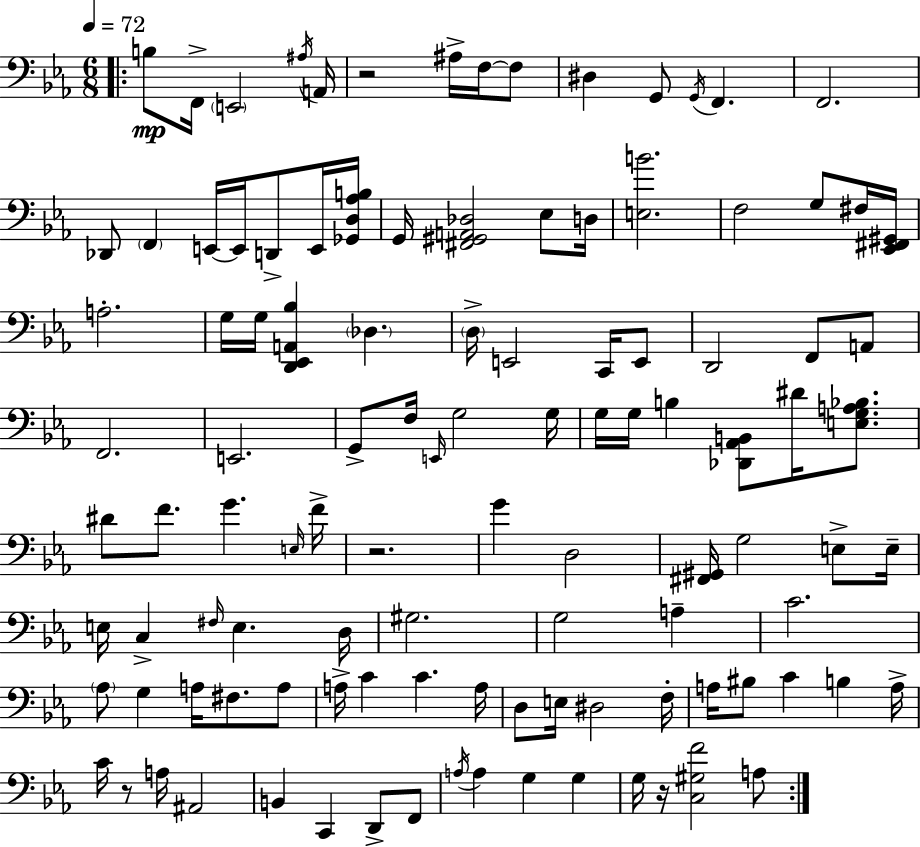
X:1
T:
M:6/8
L:1/8
Q:1/4=72
K:Cm clef=bass
|: !mp!=B, !accent!F,,/2 =E,,4 {/^A,/2} =A,,/2 | z4 !accent!^A,/2 F,/2- F, | ^D,2 G,, {/G,,/2} F,,3 | F,,6 |
_D,, F,,2 =E,,/2- =E,,/2 !accent!=D,, =E,,/2 [_G,,=D,A,=B,]/2 | G,,/2 [^F,,^G,,=A,,_D,]4 E, =D,/2 | [=E,=B]6 | F,4 G, ^F,/2 [E,,^F,,^G,,]/2 |
.=A,6 | G,/2 G,/2 [D,,E,,=A,,B,]2 _D,3 | !accent!D,/2 =E,,4 C,,/2 =E,, | D,,4 F,, =A,, |
F,,6 | =E,,6 | !accent!G,, F,/2 {=E,,/2} G,4 G,/2 | G,/2 G,/2 =B,2 [_D,,A,,=B,,] ^D/2 [=E,G,=A,_B,]3/2 |
^D F3/2 G3 {=E,/2} !accent!F/2 | z6 | G2 D,4 | [^F,,^G,,]/2 =G,4 !accent!=E, !tenuto!=E,/2 |
=E,/2 !accent!C,2 {^F,/2} =E,3 D,/2 | ^G,6 | G,4 !tenuto!=A,2 | C6 |
A, G,2 =A,/2 ^F,3/2 =A, | !accent!=A,/2 C2 C3 =A,/2 | D, =E,/2 ^D,4 .F,/2 | =A,/2 ^B, C2 =B,2 !accent!=A,/2 |
C/2 z =A,/2 ^A,,4 | =B,,2 C,,2 !accent!D,, F,, | {/=A,/2} =A,2 G,2 G,2 | G,/2 z/2 [C,^G,F]4 =A, :|